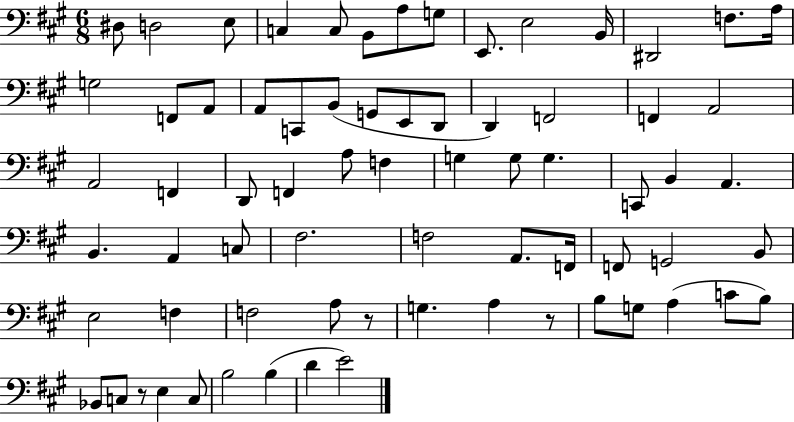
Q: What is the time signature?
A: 6/8